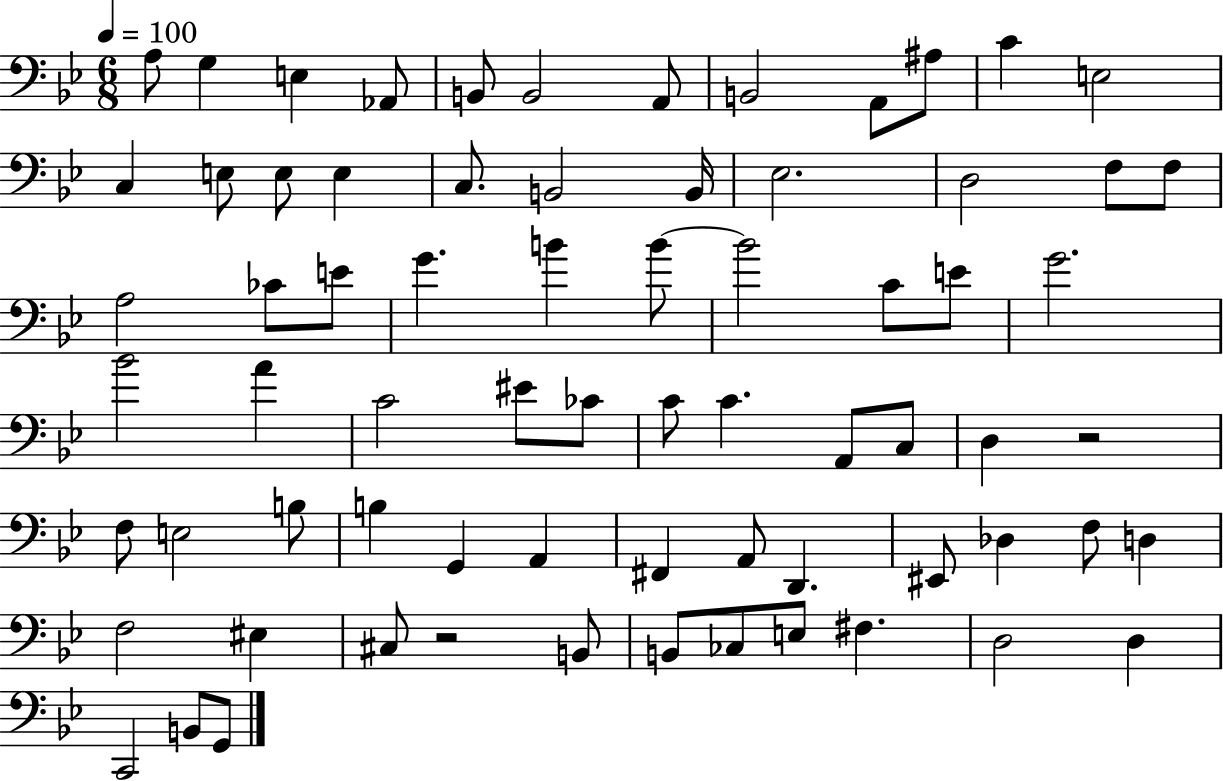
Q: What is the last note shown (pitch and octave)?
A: G2